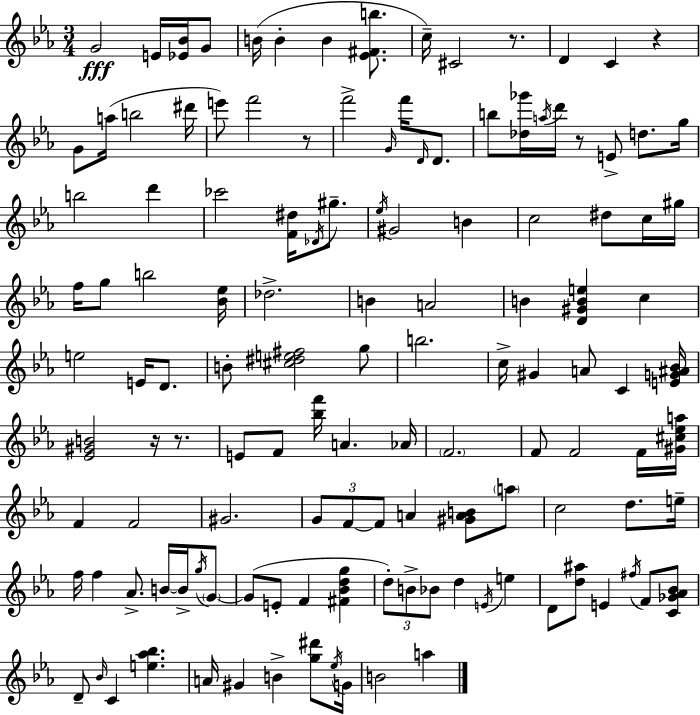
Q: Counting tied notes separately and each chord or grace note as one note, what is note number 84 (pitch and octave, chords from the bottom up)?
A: [G#4,A4,B4]